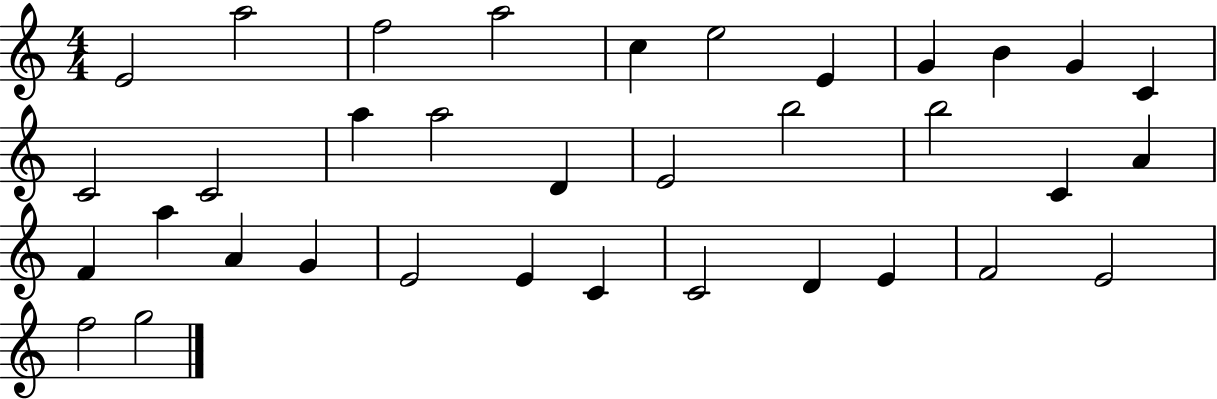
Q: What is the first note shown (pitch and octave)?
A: E4